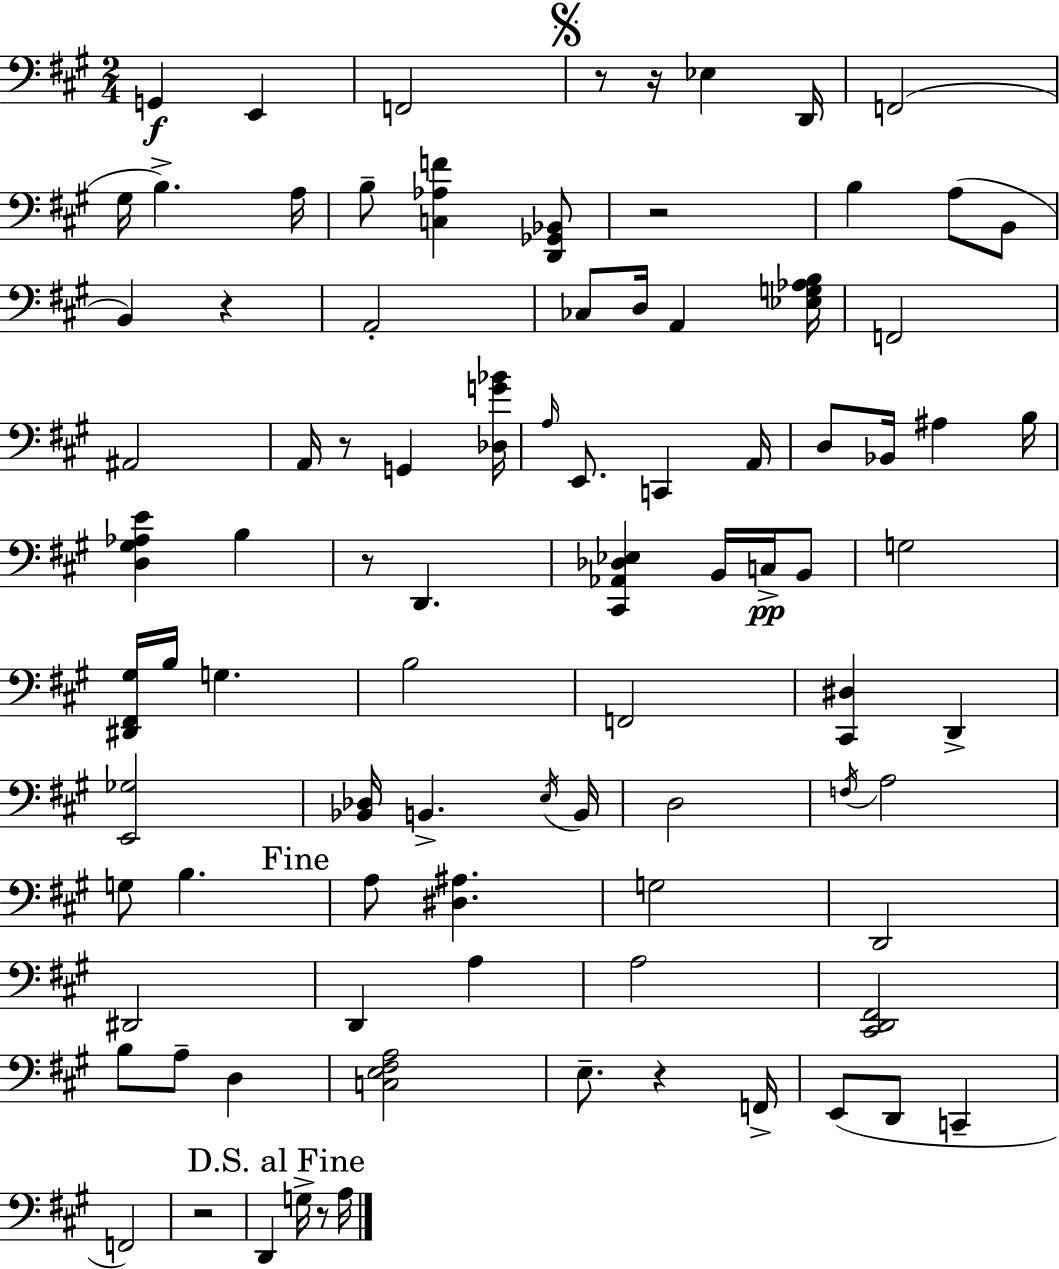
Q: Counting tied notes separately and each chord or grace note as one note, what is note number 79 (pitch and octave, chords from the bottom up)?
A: D2